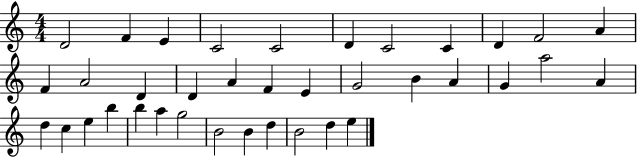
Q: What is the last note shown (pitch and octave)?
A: E5